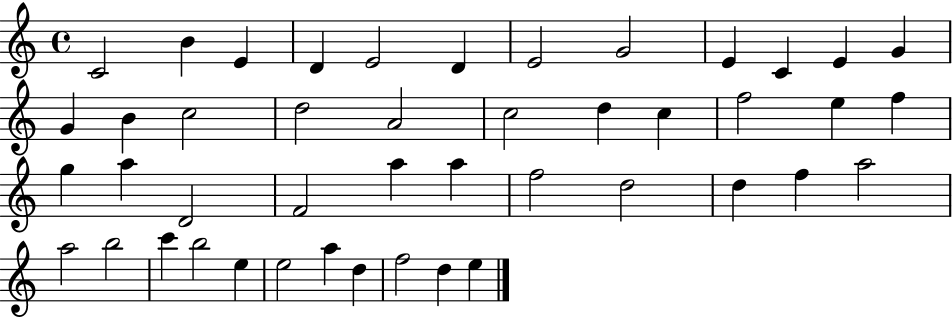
C4/h B4/q E4/q D4/q E4/h D4/q E4/h G4/h E4/q C4/q E4/q G4/q G4/q B4/q C5/h D5/h A4/h C5/h D5/q C5/q F5/h E5/q F5/q G5/q A5/q D4/h F4/h A5/q A5/q F5/h D5/h D5/q F5/q A5/h A5/h B5/h C6/q B5/h E5/q E5/h A5/q D5/q F5/h D5/q E5/q